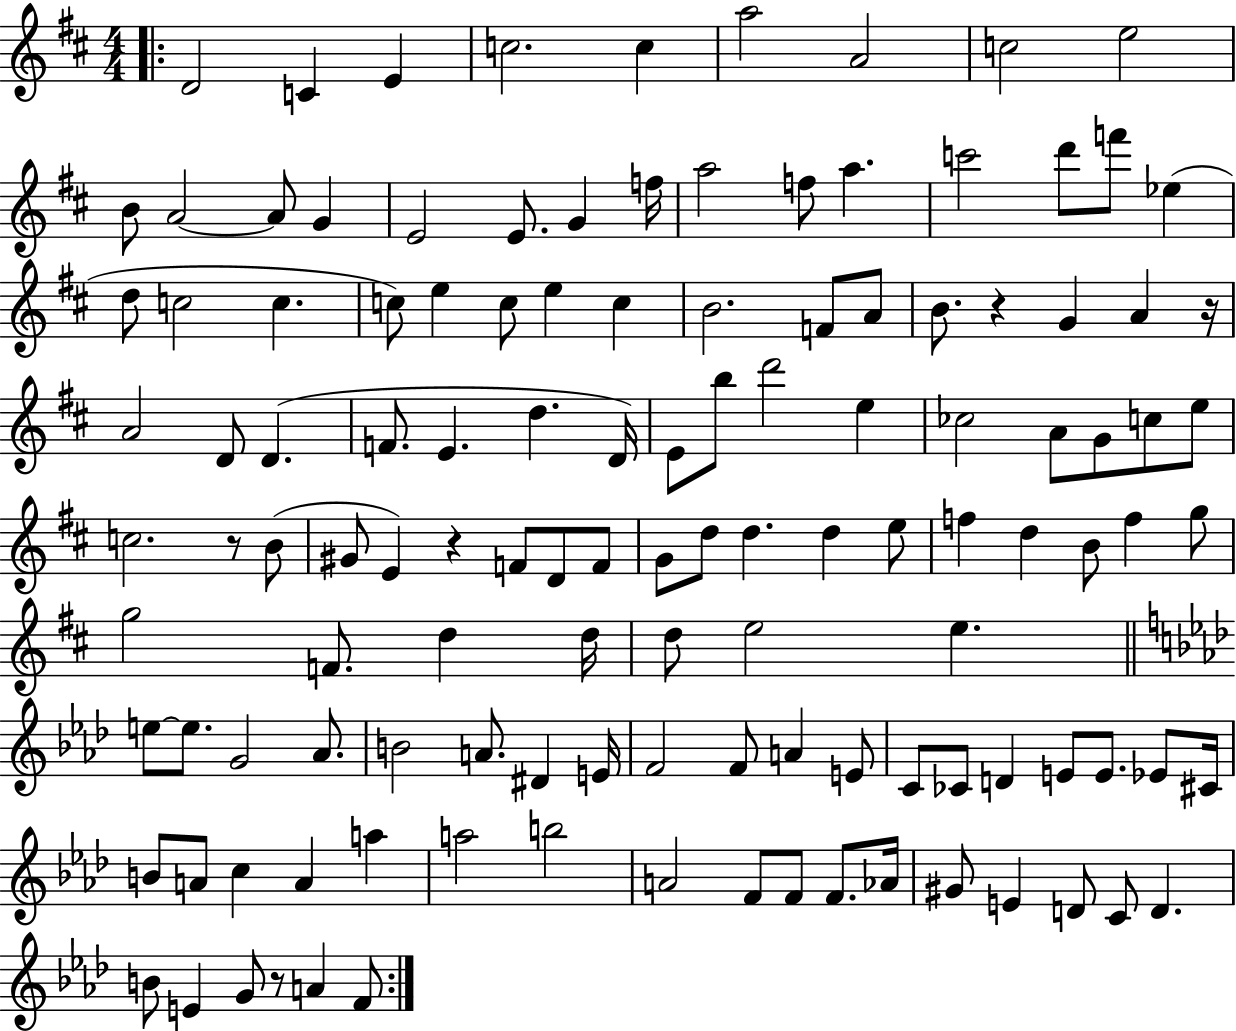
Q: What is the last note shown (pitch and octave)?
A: F4